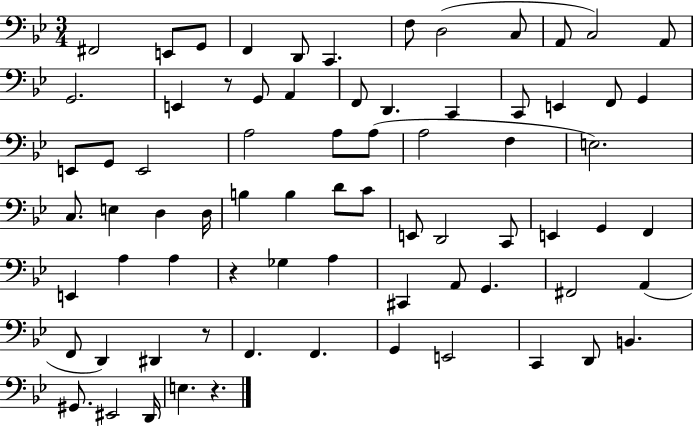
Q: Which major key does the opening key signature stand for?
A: Bb major